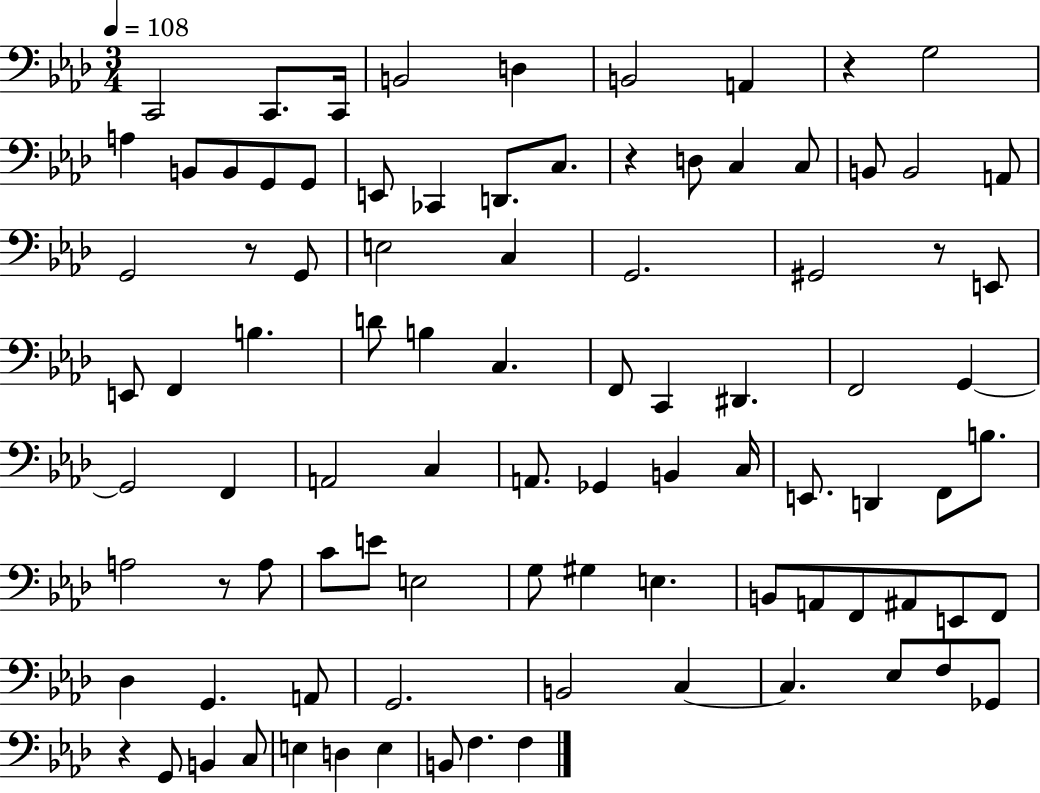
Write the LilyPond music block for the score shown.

{
  \clef bass
  \numericTimeSignature
  \time 3/4
  \key aes \major
  \tempo 4 = 108
  c,2 c,8. c,16 | b,2 d4 | b,2 a,4 | r4 g2 | \break a4 b,8 b,8 g,8 g,8 | e,8 ces,4 d,8. c8. | r4 d8 c4 c8 | b,8 b,2 a,8 | \break g,2 r8 g,8 | e2 c4 | g,2. | gis,2 r8 e,8 | \break e,8 f,4 b4. | d'8 b4 c4. | f,8 c,4 dis,4. | f,2 g,4~ | \break g,2 f,4 | a,2 c4 | a,8. ges,4 b,4 c16 | e,8. d,4 f,8 b8. | \break a2 r8 a8 | c'8 e'8 e2 | g8 gis4 e4. | b,8 a,8 f,8 ais,8 e,8 f,8 | \break des4 g,4. a,8 | g,2. | b,2 c4~ | c4. ees8 f8 ges,8 | \break r4 g,8 b,4 c8 | e4 d4 e4 | b,8 f4. f4 | \bar "|."
}